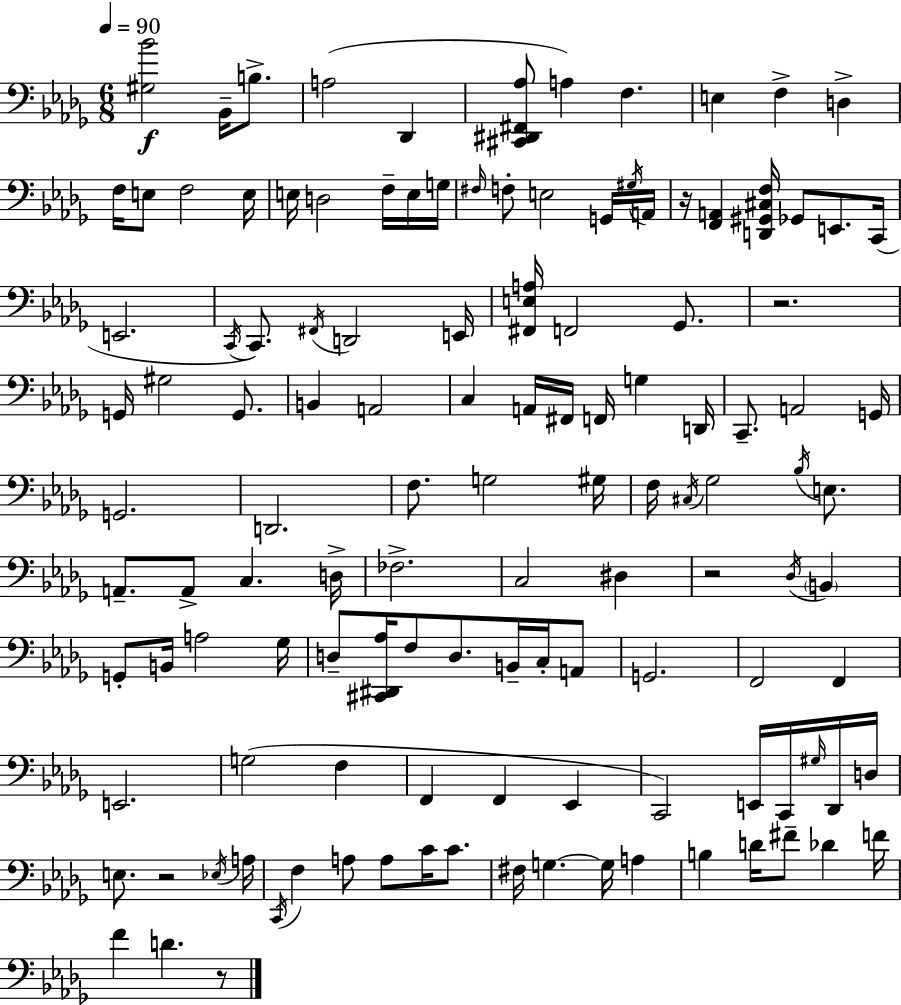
{
  \clef bass
  \numericTimeSignature
  \time 6/8
  \key bes \minor
  \tempo 4 = 90
  <gis bes'>2\f bes,16-- b8.-> | a2( des,4 | <cis, dis, fis, aes>8 a4) f4. | e4 f4-> d4-> | \break f16 e8 f2 e16 | e16 d2 f16-- e16 g16 | \grace { fis16 } f8-. e2 g,16 \acciaccatura { gis16 } a,16 | r16 <f, a,>4 <d, gis, cis f>16 ges,8 e,8. c,16( | \break e,2. | \acciaccatura { c,16 }) c,8. \acciaccatura { fis,16 } d,2 e,16 | <fis, e a>16 f,2 ges,8. | r2. | \break g,16 gis2 g,8. | b,4 a,2 | c4 a,16 fis,16 f,16 g4 d,16 | c,8.-- a,2 g,16 | \break g,2. | d,2. | f8. g2 gis16 | f16 \acciaccatura { cis16 } ges2 \acciaccatura { bes16 } e8. | \break a,8.-- a,8-> c4. d16-> | fes2.-> | c2 dis4 | r2 \acciaccatura { des16 } \parenthesize b,4 | \break g,8-. b,16 a2 ges16 | d8-- <cis, dis, aes>16 f8 d8. b,16-- c16-. a,8 | g,2. | f,2 f,4 | \break e,2. | g2( f4 | f,4 f,4 ees,4 | c,2) e,16 c,16 \grace { gis16 } des,16 d16 | \break e8. r2 \acciaccatura { ees16 } a16 | \acciaccatura { c,16 } f4 a8 a8 c'16 c'8. | fis16 g4.~ g16 a4 | b4 d'16 fis'8-- des'4 f'16 | \break f'4 d'4. r8 | \bar "|."
}